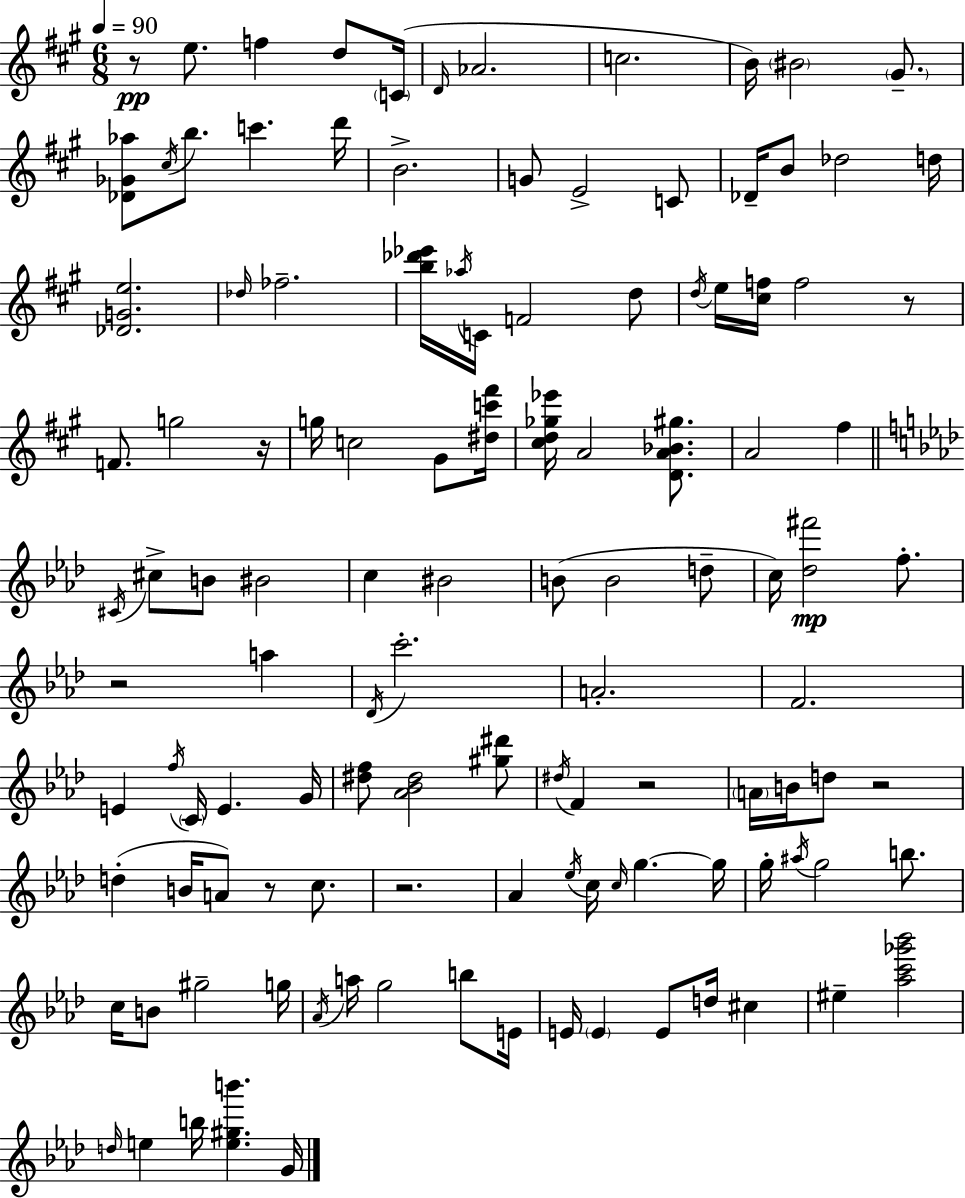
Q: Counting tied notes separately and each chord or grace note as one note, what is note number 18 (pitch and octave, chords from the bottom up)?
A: E4